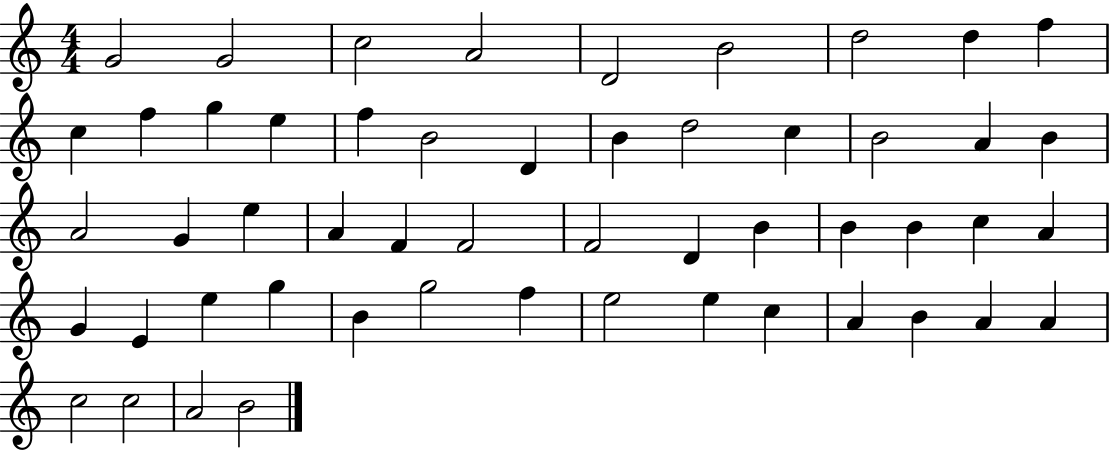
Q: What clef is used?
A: treble